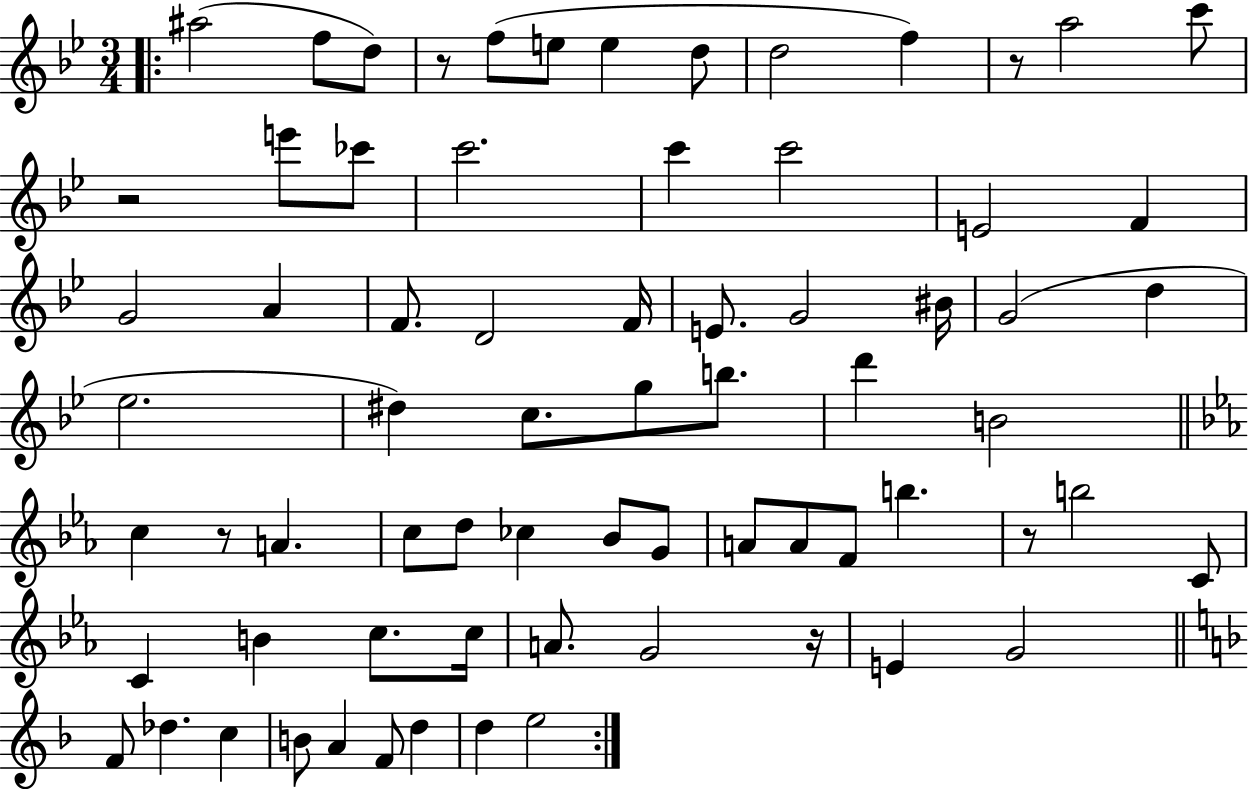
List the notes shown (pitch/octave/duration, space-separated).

A#5/h F5/e D5/e R/e F5/e E5/e E5/q D5/e D5/h F5/q R/e A5/h C6/e R/h E6/e Cb6/e C6/h. C6/q C6/h E4/h F4/q G4/h A4/q F4/e. D4/h F4/s E4/e. G4/h B#4/s G4/h D5/q Eb5/h. D#5/q C5/e. G5/e B5/e. D6/q B4/h C5/q R/e A4/q. C5/e D5/e Cb5/q Bb4/e G4/e A4/e A4/e F4/e B5/q. R/e B5/h C4/e C4/q B4/q C5/e. C5/s A4/e. G4/h R/s E4/q G4/h F4/e Db5/q. C5/q B4/e A4/q F4/e D5/q D5/q E5/h